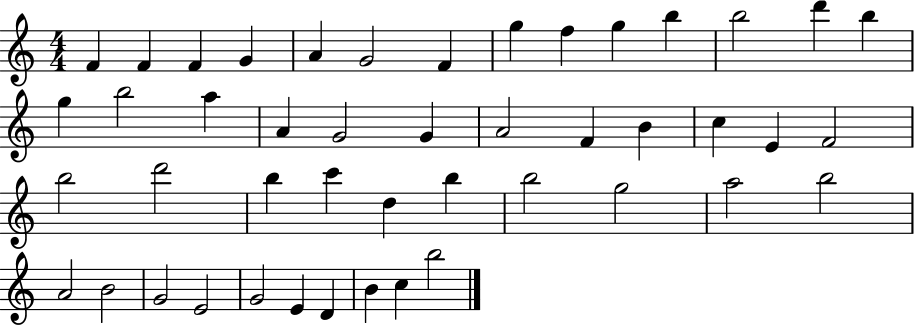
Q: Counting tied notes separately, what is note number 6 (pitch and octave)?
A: G4